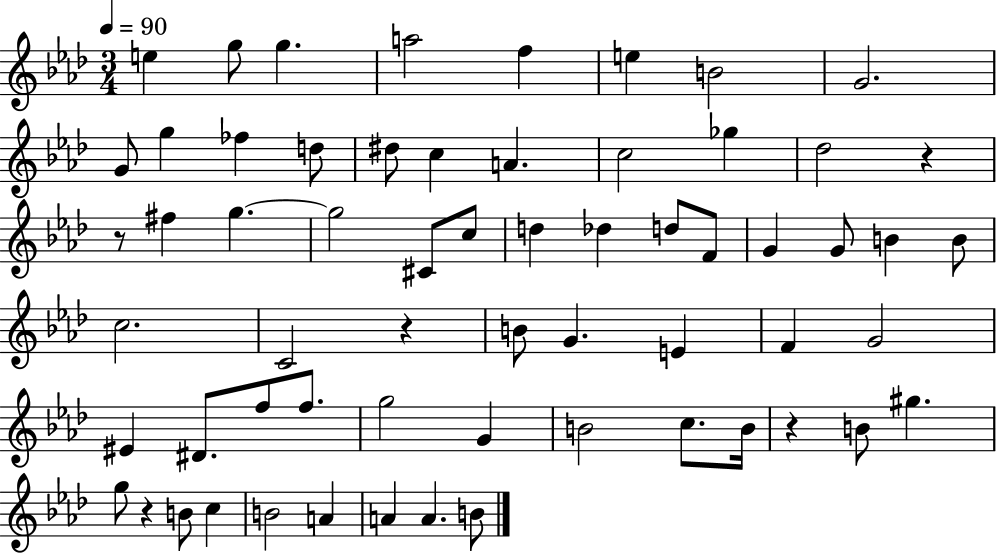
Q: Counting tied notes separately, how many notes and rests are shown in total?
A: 62